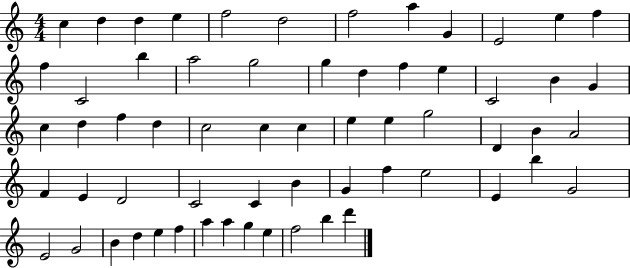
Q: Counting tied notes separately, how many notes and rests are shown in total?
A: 62